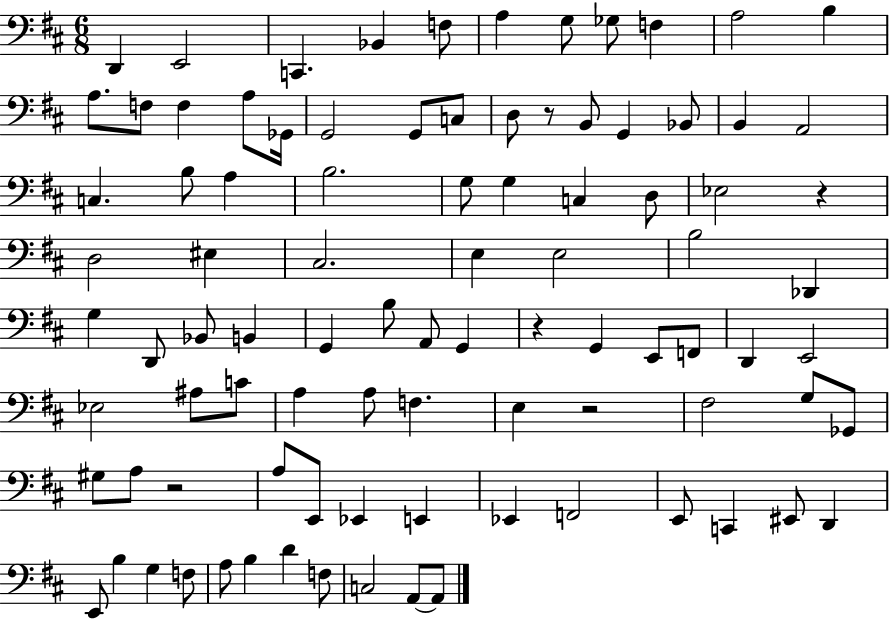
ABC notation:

X:1
T:
M:6/8
L:1/8
K:D clef=bass
D,,2 E,,4 | =C,,3 _B,,2 =F, | A,2 G, _G, =F,2 | A,4 B,2 |
A,3/2 =F, =F,2 A, _G,,/2 | G,,4 G,, =C, | D, z B,, G,,2 _B,, | B,,2 A,,4 |
=C,3 B, A,2 | B,6 | G, G,2 =C,2 D, | _E,4 z2 |
D,4 ^E,2 | C,6 | E,2 E,4 | B,4 _D,,2 |
G,2 D,, _B,, =B,,2 | G,,2 B, A,, G,,2 | z2 G,,2 E,, =F,, | D,,2 E,,4 |
_E,4 ^A, =C | A,2 A, =F,3 | E,2 z4 | F,4 G, _G,, |
^G, A, z4 | A, E,, _E,,2 =E,,2 | _E,,2 =F,,4 | E,, =C,,2 ^E,, D,,2 |
E,, B,2 G,2 =F, | A, B,2 D2 =F, | =C,4 A,,- A,, |]